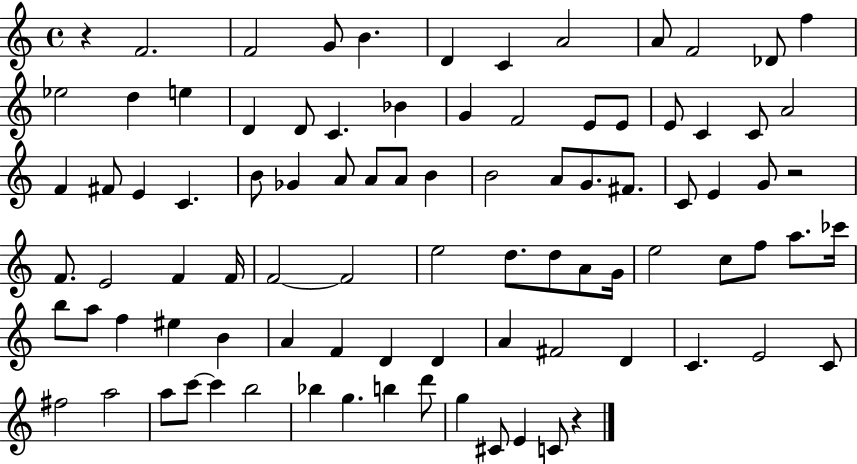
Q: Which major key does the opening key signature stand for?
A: C major